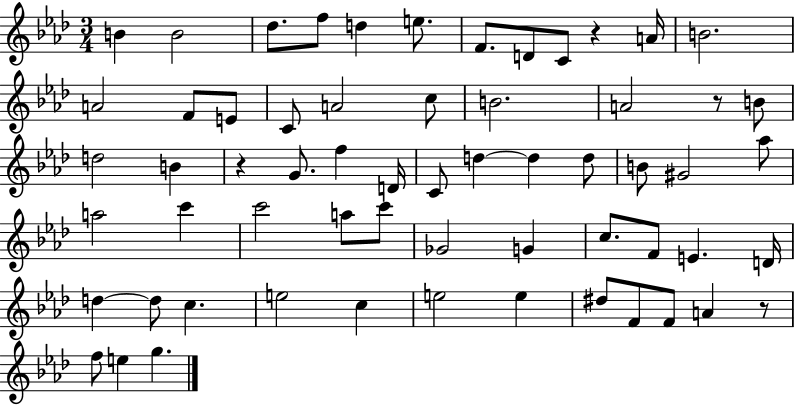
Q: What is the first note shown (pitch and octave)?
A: B4